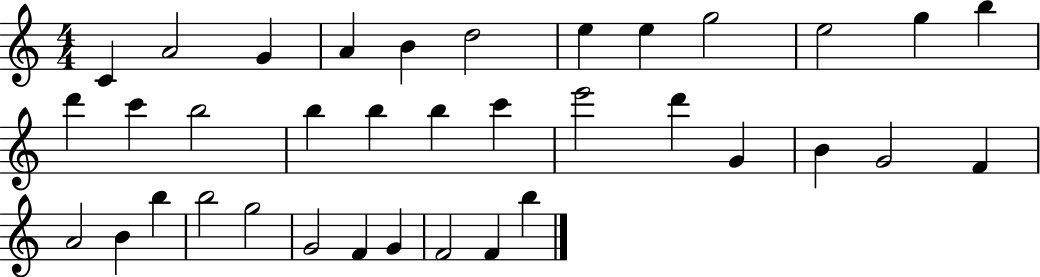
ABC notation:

X:1
T:
M:4/4
L:1/8
K:C
C2 A4 G2 | A2 B2 d4 | e2 e2 g4 | e4 g2 b2 |
d'2 c'2 b4 | b2 b2 b2 c'2 | e'4 d'2 G2 | B2 G4 F2 |
A4 B2 b2 | b4 g4 | G4 F2 G2 | F4 F2 b2 |]